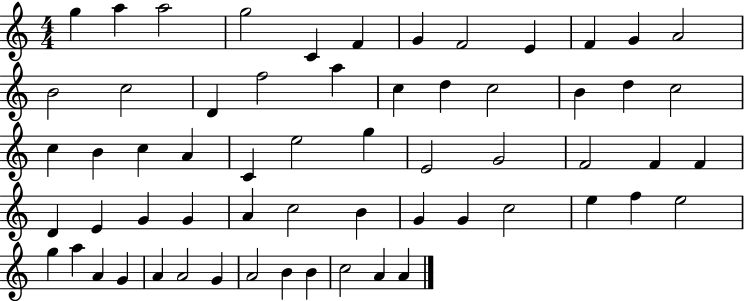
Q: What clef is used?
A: treble